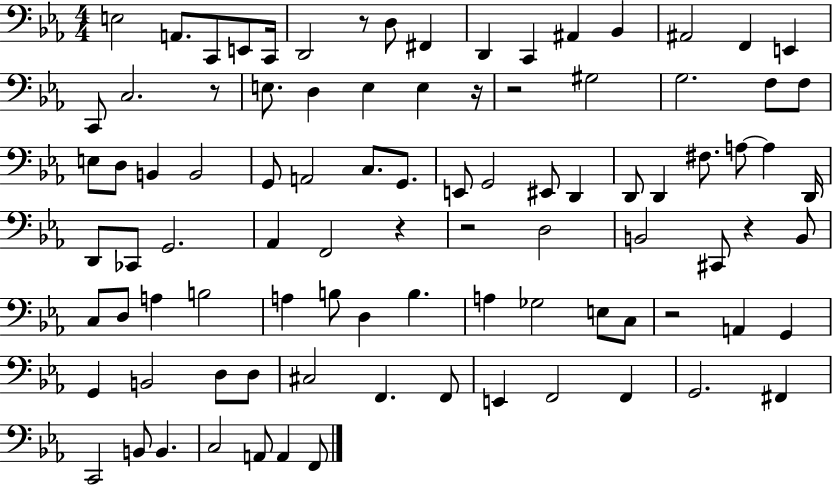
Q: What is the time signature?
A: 4/4